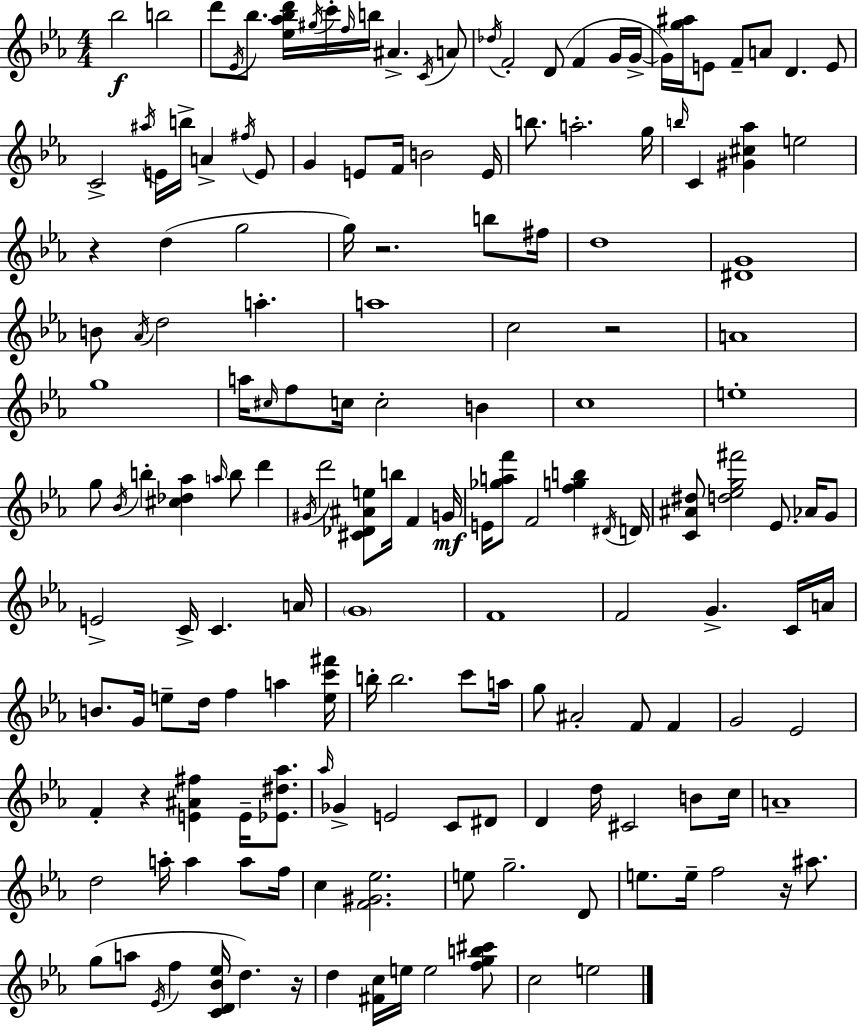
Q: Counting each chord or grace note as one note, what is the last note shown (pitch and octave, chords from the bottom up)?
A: E5